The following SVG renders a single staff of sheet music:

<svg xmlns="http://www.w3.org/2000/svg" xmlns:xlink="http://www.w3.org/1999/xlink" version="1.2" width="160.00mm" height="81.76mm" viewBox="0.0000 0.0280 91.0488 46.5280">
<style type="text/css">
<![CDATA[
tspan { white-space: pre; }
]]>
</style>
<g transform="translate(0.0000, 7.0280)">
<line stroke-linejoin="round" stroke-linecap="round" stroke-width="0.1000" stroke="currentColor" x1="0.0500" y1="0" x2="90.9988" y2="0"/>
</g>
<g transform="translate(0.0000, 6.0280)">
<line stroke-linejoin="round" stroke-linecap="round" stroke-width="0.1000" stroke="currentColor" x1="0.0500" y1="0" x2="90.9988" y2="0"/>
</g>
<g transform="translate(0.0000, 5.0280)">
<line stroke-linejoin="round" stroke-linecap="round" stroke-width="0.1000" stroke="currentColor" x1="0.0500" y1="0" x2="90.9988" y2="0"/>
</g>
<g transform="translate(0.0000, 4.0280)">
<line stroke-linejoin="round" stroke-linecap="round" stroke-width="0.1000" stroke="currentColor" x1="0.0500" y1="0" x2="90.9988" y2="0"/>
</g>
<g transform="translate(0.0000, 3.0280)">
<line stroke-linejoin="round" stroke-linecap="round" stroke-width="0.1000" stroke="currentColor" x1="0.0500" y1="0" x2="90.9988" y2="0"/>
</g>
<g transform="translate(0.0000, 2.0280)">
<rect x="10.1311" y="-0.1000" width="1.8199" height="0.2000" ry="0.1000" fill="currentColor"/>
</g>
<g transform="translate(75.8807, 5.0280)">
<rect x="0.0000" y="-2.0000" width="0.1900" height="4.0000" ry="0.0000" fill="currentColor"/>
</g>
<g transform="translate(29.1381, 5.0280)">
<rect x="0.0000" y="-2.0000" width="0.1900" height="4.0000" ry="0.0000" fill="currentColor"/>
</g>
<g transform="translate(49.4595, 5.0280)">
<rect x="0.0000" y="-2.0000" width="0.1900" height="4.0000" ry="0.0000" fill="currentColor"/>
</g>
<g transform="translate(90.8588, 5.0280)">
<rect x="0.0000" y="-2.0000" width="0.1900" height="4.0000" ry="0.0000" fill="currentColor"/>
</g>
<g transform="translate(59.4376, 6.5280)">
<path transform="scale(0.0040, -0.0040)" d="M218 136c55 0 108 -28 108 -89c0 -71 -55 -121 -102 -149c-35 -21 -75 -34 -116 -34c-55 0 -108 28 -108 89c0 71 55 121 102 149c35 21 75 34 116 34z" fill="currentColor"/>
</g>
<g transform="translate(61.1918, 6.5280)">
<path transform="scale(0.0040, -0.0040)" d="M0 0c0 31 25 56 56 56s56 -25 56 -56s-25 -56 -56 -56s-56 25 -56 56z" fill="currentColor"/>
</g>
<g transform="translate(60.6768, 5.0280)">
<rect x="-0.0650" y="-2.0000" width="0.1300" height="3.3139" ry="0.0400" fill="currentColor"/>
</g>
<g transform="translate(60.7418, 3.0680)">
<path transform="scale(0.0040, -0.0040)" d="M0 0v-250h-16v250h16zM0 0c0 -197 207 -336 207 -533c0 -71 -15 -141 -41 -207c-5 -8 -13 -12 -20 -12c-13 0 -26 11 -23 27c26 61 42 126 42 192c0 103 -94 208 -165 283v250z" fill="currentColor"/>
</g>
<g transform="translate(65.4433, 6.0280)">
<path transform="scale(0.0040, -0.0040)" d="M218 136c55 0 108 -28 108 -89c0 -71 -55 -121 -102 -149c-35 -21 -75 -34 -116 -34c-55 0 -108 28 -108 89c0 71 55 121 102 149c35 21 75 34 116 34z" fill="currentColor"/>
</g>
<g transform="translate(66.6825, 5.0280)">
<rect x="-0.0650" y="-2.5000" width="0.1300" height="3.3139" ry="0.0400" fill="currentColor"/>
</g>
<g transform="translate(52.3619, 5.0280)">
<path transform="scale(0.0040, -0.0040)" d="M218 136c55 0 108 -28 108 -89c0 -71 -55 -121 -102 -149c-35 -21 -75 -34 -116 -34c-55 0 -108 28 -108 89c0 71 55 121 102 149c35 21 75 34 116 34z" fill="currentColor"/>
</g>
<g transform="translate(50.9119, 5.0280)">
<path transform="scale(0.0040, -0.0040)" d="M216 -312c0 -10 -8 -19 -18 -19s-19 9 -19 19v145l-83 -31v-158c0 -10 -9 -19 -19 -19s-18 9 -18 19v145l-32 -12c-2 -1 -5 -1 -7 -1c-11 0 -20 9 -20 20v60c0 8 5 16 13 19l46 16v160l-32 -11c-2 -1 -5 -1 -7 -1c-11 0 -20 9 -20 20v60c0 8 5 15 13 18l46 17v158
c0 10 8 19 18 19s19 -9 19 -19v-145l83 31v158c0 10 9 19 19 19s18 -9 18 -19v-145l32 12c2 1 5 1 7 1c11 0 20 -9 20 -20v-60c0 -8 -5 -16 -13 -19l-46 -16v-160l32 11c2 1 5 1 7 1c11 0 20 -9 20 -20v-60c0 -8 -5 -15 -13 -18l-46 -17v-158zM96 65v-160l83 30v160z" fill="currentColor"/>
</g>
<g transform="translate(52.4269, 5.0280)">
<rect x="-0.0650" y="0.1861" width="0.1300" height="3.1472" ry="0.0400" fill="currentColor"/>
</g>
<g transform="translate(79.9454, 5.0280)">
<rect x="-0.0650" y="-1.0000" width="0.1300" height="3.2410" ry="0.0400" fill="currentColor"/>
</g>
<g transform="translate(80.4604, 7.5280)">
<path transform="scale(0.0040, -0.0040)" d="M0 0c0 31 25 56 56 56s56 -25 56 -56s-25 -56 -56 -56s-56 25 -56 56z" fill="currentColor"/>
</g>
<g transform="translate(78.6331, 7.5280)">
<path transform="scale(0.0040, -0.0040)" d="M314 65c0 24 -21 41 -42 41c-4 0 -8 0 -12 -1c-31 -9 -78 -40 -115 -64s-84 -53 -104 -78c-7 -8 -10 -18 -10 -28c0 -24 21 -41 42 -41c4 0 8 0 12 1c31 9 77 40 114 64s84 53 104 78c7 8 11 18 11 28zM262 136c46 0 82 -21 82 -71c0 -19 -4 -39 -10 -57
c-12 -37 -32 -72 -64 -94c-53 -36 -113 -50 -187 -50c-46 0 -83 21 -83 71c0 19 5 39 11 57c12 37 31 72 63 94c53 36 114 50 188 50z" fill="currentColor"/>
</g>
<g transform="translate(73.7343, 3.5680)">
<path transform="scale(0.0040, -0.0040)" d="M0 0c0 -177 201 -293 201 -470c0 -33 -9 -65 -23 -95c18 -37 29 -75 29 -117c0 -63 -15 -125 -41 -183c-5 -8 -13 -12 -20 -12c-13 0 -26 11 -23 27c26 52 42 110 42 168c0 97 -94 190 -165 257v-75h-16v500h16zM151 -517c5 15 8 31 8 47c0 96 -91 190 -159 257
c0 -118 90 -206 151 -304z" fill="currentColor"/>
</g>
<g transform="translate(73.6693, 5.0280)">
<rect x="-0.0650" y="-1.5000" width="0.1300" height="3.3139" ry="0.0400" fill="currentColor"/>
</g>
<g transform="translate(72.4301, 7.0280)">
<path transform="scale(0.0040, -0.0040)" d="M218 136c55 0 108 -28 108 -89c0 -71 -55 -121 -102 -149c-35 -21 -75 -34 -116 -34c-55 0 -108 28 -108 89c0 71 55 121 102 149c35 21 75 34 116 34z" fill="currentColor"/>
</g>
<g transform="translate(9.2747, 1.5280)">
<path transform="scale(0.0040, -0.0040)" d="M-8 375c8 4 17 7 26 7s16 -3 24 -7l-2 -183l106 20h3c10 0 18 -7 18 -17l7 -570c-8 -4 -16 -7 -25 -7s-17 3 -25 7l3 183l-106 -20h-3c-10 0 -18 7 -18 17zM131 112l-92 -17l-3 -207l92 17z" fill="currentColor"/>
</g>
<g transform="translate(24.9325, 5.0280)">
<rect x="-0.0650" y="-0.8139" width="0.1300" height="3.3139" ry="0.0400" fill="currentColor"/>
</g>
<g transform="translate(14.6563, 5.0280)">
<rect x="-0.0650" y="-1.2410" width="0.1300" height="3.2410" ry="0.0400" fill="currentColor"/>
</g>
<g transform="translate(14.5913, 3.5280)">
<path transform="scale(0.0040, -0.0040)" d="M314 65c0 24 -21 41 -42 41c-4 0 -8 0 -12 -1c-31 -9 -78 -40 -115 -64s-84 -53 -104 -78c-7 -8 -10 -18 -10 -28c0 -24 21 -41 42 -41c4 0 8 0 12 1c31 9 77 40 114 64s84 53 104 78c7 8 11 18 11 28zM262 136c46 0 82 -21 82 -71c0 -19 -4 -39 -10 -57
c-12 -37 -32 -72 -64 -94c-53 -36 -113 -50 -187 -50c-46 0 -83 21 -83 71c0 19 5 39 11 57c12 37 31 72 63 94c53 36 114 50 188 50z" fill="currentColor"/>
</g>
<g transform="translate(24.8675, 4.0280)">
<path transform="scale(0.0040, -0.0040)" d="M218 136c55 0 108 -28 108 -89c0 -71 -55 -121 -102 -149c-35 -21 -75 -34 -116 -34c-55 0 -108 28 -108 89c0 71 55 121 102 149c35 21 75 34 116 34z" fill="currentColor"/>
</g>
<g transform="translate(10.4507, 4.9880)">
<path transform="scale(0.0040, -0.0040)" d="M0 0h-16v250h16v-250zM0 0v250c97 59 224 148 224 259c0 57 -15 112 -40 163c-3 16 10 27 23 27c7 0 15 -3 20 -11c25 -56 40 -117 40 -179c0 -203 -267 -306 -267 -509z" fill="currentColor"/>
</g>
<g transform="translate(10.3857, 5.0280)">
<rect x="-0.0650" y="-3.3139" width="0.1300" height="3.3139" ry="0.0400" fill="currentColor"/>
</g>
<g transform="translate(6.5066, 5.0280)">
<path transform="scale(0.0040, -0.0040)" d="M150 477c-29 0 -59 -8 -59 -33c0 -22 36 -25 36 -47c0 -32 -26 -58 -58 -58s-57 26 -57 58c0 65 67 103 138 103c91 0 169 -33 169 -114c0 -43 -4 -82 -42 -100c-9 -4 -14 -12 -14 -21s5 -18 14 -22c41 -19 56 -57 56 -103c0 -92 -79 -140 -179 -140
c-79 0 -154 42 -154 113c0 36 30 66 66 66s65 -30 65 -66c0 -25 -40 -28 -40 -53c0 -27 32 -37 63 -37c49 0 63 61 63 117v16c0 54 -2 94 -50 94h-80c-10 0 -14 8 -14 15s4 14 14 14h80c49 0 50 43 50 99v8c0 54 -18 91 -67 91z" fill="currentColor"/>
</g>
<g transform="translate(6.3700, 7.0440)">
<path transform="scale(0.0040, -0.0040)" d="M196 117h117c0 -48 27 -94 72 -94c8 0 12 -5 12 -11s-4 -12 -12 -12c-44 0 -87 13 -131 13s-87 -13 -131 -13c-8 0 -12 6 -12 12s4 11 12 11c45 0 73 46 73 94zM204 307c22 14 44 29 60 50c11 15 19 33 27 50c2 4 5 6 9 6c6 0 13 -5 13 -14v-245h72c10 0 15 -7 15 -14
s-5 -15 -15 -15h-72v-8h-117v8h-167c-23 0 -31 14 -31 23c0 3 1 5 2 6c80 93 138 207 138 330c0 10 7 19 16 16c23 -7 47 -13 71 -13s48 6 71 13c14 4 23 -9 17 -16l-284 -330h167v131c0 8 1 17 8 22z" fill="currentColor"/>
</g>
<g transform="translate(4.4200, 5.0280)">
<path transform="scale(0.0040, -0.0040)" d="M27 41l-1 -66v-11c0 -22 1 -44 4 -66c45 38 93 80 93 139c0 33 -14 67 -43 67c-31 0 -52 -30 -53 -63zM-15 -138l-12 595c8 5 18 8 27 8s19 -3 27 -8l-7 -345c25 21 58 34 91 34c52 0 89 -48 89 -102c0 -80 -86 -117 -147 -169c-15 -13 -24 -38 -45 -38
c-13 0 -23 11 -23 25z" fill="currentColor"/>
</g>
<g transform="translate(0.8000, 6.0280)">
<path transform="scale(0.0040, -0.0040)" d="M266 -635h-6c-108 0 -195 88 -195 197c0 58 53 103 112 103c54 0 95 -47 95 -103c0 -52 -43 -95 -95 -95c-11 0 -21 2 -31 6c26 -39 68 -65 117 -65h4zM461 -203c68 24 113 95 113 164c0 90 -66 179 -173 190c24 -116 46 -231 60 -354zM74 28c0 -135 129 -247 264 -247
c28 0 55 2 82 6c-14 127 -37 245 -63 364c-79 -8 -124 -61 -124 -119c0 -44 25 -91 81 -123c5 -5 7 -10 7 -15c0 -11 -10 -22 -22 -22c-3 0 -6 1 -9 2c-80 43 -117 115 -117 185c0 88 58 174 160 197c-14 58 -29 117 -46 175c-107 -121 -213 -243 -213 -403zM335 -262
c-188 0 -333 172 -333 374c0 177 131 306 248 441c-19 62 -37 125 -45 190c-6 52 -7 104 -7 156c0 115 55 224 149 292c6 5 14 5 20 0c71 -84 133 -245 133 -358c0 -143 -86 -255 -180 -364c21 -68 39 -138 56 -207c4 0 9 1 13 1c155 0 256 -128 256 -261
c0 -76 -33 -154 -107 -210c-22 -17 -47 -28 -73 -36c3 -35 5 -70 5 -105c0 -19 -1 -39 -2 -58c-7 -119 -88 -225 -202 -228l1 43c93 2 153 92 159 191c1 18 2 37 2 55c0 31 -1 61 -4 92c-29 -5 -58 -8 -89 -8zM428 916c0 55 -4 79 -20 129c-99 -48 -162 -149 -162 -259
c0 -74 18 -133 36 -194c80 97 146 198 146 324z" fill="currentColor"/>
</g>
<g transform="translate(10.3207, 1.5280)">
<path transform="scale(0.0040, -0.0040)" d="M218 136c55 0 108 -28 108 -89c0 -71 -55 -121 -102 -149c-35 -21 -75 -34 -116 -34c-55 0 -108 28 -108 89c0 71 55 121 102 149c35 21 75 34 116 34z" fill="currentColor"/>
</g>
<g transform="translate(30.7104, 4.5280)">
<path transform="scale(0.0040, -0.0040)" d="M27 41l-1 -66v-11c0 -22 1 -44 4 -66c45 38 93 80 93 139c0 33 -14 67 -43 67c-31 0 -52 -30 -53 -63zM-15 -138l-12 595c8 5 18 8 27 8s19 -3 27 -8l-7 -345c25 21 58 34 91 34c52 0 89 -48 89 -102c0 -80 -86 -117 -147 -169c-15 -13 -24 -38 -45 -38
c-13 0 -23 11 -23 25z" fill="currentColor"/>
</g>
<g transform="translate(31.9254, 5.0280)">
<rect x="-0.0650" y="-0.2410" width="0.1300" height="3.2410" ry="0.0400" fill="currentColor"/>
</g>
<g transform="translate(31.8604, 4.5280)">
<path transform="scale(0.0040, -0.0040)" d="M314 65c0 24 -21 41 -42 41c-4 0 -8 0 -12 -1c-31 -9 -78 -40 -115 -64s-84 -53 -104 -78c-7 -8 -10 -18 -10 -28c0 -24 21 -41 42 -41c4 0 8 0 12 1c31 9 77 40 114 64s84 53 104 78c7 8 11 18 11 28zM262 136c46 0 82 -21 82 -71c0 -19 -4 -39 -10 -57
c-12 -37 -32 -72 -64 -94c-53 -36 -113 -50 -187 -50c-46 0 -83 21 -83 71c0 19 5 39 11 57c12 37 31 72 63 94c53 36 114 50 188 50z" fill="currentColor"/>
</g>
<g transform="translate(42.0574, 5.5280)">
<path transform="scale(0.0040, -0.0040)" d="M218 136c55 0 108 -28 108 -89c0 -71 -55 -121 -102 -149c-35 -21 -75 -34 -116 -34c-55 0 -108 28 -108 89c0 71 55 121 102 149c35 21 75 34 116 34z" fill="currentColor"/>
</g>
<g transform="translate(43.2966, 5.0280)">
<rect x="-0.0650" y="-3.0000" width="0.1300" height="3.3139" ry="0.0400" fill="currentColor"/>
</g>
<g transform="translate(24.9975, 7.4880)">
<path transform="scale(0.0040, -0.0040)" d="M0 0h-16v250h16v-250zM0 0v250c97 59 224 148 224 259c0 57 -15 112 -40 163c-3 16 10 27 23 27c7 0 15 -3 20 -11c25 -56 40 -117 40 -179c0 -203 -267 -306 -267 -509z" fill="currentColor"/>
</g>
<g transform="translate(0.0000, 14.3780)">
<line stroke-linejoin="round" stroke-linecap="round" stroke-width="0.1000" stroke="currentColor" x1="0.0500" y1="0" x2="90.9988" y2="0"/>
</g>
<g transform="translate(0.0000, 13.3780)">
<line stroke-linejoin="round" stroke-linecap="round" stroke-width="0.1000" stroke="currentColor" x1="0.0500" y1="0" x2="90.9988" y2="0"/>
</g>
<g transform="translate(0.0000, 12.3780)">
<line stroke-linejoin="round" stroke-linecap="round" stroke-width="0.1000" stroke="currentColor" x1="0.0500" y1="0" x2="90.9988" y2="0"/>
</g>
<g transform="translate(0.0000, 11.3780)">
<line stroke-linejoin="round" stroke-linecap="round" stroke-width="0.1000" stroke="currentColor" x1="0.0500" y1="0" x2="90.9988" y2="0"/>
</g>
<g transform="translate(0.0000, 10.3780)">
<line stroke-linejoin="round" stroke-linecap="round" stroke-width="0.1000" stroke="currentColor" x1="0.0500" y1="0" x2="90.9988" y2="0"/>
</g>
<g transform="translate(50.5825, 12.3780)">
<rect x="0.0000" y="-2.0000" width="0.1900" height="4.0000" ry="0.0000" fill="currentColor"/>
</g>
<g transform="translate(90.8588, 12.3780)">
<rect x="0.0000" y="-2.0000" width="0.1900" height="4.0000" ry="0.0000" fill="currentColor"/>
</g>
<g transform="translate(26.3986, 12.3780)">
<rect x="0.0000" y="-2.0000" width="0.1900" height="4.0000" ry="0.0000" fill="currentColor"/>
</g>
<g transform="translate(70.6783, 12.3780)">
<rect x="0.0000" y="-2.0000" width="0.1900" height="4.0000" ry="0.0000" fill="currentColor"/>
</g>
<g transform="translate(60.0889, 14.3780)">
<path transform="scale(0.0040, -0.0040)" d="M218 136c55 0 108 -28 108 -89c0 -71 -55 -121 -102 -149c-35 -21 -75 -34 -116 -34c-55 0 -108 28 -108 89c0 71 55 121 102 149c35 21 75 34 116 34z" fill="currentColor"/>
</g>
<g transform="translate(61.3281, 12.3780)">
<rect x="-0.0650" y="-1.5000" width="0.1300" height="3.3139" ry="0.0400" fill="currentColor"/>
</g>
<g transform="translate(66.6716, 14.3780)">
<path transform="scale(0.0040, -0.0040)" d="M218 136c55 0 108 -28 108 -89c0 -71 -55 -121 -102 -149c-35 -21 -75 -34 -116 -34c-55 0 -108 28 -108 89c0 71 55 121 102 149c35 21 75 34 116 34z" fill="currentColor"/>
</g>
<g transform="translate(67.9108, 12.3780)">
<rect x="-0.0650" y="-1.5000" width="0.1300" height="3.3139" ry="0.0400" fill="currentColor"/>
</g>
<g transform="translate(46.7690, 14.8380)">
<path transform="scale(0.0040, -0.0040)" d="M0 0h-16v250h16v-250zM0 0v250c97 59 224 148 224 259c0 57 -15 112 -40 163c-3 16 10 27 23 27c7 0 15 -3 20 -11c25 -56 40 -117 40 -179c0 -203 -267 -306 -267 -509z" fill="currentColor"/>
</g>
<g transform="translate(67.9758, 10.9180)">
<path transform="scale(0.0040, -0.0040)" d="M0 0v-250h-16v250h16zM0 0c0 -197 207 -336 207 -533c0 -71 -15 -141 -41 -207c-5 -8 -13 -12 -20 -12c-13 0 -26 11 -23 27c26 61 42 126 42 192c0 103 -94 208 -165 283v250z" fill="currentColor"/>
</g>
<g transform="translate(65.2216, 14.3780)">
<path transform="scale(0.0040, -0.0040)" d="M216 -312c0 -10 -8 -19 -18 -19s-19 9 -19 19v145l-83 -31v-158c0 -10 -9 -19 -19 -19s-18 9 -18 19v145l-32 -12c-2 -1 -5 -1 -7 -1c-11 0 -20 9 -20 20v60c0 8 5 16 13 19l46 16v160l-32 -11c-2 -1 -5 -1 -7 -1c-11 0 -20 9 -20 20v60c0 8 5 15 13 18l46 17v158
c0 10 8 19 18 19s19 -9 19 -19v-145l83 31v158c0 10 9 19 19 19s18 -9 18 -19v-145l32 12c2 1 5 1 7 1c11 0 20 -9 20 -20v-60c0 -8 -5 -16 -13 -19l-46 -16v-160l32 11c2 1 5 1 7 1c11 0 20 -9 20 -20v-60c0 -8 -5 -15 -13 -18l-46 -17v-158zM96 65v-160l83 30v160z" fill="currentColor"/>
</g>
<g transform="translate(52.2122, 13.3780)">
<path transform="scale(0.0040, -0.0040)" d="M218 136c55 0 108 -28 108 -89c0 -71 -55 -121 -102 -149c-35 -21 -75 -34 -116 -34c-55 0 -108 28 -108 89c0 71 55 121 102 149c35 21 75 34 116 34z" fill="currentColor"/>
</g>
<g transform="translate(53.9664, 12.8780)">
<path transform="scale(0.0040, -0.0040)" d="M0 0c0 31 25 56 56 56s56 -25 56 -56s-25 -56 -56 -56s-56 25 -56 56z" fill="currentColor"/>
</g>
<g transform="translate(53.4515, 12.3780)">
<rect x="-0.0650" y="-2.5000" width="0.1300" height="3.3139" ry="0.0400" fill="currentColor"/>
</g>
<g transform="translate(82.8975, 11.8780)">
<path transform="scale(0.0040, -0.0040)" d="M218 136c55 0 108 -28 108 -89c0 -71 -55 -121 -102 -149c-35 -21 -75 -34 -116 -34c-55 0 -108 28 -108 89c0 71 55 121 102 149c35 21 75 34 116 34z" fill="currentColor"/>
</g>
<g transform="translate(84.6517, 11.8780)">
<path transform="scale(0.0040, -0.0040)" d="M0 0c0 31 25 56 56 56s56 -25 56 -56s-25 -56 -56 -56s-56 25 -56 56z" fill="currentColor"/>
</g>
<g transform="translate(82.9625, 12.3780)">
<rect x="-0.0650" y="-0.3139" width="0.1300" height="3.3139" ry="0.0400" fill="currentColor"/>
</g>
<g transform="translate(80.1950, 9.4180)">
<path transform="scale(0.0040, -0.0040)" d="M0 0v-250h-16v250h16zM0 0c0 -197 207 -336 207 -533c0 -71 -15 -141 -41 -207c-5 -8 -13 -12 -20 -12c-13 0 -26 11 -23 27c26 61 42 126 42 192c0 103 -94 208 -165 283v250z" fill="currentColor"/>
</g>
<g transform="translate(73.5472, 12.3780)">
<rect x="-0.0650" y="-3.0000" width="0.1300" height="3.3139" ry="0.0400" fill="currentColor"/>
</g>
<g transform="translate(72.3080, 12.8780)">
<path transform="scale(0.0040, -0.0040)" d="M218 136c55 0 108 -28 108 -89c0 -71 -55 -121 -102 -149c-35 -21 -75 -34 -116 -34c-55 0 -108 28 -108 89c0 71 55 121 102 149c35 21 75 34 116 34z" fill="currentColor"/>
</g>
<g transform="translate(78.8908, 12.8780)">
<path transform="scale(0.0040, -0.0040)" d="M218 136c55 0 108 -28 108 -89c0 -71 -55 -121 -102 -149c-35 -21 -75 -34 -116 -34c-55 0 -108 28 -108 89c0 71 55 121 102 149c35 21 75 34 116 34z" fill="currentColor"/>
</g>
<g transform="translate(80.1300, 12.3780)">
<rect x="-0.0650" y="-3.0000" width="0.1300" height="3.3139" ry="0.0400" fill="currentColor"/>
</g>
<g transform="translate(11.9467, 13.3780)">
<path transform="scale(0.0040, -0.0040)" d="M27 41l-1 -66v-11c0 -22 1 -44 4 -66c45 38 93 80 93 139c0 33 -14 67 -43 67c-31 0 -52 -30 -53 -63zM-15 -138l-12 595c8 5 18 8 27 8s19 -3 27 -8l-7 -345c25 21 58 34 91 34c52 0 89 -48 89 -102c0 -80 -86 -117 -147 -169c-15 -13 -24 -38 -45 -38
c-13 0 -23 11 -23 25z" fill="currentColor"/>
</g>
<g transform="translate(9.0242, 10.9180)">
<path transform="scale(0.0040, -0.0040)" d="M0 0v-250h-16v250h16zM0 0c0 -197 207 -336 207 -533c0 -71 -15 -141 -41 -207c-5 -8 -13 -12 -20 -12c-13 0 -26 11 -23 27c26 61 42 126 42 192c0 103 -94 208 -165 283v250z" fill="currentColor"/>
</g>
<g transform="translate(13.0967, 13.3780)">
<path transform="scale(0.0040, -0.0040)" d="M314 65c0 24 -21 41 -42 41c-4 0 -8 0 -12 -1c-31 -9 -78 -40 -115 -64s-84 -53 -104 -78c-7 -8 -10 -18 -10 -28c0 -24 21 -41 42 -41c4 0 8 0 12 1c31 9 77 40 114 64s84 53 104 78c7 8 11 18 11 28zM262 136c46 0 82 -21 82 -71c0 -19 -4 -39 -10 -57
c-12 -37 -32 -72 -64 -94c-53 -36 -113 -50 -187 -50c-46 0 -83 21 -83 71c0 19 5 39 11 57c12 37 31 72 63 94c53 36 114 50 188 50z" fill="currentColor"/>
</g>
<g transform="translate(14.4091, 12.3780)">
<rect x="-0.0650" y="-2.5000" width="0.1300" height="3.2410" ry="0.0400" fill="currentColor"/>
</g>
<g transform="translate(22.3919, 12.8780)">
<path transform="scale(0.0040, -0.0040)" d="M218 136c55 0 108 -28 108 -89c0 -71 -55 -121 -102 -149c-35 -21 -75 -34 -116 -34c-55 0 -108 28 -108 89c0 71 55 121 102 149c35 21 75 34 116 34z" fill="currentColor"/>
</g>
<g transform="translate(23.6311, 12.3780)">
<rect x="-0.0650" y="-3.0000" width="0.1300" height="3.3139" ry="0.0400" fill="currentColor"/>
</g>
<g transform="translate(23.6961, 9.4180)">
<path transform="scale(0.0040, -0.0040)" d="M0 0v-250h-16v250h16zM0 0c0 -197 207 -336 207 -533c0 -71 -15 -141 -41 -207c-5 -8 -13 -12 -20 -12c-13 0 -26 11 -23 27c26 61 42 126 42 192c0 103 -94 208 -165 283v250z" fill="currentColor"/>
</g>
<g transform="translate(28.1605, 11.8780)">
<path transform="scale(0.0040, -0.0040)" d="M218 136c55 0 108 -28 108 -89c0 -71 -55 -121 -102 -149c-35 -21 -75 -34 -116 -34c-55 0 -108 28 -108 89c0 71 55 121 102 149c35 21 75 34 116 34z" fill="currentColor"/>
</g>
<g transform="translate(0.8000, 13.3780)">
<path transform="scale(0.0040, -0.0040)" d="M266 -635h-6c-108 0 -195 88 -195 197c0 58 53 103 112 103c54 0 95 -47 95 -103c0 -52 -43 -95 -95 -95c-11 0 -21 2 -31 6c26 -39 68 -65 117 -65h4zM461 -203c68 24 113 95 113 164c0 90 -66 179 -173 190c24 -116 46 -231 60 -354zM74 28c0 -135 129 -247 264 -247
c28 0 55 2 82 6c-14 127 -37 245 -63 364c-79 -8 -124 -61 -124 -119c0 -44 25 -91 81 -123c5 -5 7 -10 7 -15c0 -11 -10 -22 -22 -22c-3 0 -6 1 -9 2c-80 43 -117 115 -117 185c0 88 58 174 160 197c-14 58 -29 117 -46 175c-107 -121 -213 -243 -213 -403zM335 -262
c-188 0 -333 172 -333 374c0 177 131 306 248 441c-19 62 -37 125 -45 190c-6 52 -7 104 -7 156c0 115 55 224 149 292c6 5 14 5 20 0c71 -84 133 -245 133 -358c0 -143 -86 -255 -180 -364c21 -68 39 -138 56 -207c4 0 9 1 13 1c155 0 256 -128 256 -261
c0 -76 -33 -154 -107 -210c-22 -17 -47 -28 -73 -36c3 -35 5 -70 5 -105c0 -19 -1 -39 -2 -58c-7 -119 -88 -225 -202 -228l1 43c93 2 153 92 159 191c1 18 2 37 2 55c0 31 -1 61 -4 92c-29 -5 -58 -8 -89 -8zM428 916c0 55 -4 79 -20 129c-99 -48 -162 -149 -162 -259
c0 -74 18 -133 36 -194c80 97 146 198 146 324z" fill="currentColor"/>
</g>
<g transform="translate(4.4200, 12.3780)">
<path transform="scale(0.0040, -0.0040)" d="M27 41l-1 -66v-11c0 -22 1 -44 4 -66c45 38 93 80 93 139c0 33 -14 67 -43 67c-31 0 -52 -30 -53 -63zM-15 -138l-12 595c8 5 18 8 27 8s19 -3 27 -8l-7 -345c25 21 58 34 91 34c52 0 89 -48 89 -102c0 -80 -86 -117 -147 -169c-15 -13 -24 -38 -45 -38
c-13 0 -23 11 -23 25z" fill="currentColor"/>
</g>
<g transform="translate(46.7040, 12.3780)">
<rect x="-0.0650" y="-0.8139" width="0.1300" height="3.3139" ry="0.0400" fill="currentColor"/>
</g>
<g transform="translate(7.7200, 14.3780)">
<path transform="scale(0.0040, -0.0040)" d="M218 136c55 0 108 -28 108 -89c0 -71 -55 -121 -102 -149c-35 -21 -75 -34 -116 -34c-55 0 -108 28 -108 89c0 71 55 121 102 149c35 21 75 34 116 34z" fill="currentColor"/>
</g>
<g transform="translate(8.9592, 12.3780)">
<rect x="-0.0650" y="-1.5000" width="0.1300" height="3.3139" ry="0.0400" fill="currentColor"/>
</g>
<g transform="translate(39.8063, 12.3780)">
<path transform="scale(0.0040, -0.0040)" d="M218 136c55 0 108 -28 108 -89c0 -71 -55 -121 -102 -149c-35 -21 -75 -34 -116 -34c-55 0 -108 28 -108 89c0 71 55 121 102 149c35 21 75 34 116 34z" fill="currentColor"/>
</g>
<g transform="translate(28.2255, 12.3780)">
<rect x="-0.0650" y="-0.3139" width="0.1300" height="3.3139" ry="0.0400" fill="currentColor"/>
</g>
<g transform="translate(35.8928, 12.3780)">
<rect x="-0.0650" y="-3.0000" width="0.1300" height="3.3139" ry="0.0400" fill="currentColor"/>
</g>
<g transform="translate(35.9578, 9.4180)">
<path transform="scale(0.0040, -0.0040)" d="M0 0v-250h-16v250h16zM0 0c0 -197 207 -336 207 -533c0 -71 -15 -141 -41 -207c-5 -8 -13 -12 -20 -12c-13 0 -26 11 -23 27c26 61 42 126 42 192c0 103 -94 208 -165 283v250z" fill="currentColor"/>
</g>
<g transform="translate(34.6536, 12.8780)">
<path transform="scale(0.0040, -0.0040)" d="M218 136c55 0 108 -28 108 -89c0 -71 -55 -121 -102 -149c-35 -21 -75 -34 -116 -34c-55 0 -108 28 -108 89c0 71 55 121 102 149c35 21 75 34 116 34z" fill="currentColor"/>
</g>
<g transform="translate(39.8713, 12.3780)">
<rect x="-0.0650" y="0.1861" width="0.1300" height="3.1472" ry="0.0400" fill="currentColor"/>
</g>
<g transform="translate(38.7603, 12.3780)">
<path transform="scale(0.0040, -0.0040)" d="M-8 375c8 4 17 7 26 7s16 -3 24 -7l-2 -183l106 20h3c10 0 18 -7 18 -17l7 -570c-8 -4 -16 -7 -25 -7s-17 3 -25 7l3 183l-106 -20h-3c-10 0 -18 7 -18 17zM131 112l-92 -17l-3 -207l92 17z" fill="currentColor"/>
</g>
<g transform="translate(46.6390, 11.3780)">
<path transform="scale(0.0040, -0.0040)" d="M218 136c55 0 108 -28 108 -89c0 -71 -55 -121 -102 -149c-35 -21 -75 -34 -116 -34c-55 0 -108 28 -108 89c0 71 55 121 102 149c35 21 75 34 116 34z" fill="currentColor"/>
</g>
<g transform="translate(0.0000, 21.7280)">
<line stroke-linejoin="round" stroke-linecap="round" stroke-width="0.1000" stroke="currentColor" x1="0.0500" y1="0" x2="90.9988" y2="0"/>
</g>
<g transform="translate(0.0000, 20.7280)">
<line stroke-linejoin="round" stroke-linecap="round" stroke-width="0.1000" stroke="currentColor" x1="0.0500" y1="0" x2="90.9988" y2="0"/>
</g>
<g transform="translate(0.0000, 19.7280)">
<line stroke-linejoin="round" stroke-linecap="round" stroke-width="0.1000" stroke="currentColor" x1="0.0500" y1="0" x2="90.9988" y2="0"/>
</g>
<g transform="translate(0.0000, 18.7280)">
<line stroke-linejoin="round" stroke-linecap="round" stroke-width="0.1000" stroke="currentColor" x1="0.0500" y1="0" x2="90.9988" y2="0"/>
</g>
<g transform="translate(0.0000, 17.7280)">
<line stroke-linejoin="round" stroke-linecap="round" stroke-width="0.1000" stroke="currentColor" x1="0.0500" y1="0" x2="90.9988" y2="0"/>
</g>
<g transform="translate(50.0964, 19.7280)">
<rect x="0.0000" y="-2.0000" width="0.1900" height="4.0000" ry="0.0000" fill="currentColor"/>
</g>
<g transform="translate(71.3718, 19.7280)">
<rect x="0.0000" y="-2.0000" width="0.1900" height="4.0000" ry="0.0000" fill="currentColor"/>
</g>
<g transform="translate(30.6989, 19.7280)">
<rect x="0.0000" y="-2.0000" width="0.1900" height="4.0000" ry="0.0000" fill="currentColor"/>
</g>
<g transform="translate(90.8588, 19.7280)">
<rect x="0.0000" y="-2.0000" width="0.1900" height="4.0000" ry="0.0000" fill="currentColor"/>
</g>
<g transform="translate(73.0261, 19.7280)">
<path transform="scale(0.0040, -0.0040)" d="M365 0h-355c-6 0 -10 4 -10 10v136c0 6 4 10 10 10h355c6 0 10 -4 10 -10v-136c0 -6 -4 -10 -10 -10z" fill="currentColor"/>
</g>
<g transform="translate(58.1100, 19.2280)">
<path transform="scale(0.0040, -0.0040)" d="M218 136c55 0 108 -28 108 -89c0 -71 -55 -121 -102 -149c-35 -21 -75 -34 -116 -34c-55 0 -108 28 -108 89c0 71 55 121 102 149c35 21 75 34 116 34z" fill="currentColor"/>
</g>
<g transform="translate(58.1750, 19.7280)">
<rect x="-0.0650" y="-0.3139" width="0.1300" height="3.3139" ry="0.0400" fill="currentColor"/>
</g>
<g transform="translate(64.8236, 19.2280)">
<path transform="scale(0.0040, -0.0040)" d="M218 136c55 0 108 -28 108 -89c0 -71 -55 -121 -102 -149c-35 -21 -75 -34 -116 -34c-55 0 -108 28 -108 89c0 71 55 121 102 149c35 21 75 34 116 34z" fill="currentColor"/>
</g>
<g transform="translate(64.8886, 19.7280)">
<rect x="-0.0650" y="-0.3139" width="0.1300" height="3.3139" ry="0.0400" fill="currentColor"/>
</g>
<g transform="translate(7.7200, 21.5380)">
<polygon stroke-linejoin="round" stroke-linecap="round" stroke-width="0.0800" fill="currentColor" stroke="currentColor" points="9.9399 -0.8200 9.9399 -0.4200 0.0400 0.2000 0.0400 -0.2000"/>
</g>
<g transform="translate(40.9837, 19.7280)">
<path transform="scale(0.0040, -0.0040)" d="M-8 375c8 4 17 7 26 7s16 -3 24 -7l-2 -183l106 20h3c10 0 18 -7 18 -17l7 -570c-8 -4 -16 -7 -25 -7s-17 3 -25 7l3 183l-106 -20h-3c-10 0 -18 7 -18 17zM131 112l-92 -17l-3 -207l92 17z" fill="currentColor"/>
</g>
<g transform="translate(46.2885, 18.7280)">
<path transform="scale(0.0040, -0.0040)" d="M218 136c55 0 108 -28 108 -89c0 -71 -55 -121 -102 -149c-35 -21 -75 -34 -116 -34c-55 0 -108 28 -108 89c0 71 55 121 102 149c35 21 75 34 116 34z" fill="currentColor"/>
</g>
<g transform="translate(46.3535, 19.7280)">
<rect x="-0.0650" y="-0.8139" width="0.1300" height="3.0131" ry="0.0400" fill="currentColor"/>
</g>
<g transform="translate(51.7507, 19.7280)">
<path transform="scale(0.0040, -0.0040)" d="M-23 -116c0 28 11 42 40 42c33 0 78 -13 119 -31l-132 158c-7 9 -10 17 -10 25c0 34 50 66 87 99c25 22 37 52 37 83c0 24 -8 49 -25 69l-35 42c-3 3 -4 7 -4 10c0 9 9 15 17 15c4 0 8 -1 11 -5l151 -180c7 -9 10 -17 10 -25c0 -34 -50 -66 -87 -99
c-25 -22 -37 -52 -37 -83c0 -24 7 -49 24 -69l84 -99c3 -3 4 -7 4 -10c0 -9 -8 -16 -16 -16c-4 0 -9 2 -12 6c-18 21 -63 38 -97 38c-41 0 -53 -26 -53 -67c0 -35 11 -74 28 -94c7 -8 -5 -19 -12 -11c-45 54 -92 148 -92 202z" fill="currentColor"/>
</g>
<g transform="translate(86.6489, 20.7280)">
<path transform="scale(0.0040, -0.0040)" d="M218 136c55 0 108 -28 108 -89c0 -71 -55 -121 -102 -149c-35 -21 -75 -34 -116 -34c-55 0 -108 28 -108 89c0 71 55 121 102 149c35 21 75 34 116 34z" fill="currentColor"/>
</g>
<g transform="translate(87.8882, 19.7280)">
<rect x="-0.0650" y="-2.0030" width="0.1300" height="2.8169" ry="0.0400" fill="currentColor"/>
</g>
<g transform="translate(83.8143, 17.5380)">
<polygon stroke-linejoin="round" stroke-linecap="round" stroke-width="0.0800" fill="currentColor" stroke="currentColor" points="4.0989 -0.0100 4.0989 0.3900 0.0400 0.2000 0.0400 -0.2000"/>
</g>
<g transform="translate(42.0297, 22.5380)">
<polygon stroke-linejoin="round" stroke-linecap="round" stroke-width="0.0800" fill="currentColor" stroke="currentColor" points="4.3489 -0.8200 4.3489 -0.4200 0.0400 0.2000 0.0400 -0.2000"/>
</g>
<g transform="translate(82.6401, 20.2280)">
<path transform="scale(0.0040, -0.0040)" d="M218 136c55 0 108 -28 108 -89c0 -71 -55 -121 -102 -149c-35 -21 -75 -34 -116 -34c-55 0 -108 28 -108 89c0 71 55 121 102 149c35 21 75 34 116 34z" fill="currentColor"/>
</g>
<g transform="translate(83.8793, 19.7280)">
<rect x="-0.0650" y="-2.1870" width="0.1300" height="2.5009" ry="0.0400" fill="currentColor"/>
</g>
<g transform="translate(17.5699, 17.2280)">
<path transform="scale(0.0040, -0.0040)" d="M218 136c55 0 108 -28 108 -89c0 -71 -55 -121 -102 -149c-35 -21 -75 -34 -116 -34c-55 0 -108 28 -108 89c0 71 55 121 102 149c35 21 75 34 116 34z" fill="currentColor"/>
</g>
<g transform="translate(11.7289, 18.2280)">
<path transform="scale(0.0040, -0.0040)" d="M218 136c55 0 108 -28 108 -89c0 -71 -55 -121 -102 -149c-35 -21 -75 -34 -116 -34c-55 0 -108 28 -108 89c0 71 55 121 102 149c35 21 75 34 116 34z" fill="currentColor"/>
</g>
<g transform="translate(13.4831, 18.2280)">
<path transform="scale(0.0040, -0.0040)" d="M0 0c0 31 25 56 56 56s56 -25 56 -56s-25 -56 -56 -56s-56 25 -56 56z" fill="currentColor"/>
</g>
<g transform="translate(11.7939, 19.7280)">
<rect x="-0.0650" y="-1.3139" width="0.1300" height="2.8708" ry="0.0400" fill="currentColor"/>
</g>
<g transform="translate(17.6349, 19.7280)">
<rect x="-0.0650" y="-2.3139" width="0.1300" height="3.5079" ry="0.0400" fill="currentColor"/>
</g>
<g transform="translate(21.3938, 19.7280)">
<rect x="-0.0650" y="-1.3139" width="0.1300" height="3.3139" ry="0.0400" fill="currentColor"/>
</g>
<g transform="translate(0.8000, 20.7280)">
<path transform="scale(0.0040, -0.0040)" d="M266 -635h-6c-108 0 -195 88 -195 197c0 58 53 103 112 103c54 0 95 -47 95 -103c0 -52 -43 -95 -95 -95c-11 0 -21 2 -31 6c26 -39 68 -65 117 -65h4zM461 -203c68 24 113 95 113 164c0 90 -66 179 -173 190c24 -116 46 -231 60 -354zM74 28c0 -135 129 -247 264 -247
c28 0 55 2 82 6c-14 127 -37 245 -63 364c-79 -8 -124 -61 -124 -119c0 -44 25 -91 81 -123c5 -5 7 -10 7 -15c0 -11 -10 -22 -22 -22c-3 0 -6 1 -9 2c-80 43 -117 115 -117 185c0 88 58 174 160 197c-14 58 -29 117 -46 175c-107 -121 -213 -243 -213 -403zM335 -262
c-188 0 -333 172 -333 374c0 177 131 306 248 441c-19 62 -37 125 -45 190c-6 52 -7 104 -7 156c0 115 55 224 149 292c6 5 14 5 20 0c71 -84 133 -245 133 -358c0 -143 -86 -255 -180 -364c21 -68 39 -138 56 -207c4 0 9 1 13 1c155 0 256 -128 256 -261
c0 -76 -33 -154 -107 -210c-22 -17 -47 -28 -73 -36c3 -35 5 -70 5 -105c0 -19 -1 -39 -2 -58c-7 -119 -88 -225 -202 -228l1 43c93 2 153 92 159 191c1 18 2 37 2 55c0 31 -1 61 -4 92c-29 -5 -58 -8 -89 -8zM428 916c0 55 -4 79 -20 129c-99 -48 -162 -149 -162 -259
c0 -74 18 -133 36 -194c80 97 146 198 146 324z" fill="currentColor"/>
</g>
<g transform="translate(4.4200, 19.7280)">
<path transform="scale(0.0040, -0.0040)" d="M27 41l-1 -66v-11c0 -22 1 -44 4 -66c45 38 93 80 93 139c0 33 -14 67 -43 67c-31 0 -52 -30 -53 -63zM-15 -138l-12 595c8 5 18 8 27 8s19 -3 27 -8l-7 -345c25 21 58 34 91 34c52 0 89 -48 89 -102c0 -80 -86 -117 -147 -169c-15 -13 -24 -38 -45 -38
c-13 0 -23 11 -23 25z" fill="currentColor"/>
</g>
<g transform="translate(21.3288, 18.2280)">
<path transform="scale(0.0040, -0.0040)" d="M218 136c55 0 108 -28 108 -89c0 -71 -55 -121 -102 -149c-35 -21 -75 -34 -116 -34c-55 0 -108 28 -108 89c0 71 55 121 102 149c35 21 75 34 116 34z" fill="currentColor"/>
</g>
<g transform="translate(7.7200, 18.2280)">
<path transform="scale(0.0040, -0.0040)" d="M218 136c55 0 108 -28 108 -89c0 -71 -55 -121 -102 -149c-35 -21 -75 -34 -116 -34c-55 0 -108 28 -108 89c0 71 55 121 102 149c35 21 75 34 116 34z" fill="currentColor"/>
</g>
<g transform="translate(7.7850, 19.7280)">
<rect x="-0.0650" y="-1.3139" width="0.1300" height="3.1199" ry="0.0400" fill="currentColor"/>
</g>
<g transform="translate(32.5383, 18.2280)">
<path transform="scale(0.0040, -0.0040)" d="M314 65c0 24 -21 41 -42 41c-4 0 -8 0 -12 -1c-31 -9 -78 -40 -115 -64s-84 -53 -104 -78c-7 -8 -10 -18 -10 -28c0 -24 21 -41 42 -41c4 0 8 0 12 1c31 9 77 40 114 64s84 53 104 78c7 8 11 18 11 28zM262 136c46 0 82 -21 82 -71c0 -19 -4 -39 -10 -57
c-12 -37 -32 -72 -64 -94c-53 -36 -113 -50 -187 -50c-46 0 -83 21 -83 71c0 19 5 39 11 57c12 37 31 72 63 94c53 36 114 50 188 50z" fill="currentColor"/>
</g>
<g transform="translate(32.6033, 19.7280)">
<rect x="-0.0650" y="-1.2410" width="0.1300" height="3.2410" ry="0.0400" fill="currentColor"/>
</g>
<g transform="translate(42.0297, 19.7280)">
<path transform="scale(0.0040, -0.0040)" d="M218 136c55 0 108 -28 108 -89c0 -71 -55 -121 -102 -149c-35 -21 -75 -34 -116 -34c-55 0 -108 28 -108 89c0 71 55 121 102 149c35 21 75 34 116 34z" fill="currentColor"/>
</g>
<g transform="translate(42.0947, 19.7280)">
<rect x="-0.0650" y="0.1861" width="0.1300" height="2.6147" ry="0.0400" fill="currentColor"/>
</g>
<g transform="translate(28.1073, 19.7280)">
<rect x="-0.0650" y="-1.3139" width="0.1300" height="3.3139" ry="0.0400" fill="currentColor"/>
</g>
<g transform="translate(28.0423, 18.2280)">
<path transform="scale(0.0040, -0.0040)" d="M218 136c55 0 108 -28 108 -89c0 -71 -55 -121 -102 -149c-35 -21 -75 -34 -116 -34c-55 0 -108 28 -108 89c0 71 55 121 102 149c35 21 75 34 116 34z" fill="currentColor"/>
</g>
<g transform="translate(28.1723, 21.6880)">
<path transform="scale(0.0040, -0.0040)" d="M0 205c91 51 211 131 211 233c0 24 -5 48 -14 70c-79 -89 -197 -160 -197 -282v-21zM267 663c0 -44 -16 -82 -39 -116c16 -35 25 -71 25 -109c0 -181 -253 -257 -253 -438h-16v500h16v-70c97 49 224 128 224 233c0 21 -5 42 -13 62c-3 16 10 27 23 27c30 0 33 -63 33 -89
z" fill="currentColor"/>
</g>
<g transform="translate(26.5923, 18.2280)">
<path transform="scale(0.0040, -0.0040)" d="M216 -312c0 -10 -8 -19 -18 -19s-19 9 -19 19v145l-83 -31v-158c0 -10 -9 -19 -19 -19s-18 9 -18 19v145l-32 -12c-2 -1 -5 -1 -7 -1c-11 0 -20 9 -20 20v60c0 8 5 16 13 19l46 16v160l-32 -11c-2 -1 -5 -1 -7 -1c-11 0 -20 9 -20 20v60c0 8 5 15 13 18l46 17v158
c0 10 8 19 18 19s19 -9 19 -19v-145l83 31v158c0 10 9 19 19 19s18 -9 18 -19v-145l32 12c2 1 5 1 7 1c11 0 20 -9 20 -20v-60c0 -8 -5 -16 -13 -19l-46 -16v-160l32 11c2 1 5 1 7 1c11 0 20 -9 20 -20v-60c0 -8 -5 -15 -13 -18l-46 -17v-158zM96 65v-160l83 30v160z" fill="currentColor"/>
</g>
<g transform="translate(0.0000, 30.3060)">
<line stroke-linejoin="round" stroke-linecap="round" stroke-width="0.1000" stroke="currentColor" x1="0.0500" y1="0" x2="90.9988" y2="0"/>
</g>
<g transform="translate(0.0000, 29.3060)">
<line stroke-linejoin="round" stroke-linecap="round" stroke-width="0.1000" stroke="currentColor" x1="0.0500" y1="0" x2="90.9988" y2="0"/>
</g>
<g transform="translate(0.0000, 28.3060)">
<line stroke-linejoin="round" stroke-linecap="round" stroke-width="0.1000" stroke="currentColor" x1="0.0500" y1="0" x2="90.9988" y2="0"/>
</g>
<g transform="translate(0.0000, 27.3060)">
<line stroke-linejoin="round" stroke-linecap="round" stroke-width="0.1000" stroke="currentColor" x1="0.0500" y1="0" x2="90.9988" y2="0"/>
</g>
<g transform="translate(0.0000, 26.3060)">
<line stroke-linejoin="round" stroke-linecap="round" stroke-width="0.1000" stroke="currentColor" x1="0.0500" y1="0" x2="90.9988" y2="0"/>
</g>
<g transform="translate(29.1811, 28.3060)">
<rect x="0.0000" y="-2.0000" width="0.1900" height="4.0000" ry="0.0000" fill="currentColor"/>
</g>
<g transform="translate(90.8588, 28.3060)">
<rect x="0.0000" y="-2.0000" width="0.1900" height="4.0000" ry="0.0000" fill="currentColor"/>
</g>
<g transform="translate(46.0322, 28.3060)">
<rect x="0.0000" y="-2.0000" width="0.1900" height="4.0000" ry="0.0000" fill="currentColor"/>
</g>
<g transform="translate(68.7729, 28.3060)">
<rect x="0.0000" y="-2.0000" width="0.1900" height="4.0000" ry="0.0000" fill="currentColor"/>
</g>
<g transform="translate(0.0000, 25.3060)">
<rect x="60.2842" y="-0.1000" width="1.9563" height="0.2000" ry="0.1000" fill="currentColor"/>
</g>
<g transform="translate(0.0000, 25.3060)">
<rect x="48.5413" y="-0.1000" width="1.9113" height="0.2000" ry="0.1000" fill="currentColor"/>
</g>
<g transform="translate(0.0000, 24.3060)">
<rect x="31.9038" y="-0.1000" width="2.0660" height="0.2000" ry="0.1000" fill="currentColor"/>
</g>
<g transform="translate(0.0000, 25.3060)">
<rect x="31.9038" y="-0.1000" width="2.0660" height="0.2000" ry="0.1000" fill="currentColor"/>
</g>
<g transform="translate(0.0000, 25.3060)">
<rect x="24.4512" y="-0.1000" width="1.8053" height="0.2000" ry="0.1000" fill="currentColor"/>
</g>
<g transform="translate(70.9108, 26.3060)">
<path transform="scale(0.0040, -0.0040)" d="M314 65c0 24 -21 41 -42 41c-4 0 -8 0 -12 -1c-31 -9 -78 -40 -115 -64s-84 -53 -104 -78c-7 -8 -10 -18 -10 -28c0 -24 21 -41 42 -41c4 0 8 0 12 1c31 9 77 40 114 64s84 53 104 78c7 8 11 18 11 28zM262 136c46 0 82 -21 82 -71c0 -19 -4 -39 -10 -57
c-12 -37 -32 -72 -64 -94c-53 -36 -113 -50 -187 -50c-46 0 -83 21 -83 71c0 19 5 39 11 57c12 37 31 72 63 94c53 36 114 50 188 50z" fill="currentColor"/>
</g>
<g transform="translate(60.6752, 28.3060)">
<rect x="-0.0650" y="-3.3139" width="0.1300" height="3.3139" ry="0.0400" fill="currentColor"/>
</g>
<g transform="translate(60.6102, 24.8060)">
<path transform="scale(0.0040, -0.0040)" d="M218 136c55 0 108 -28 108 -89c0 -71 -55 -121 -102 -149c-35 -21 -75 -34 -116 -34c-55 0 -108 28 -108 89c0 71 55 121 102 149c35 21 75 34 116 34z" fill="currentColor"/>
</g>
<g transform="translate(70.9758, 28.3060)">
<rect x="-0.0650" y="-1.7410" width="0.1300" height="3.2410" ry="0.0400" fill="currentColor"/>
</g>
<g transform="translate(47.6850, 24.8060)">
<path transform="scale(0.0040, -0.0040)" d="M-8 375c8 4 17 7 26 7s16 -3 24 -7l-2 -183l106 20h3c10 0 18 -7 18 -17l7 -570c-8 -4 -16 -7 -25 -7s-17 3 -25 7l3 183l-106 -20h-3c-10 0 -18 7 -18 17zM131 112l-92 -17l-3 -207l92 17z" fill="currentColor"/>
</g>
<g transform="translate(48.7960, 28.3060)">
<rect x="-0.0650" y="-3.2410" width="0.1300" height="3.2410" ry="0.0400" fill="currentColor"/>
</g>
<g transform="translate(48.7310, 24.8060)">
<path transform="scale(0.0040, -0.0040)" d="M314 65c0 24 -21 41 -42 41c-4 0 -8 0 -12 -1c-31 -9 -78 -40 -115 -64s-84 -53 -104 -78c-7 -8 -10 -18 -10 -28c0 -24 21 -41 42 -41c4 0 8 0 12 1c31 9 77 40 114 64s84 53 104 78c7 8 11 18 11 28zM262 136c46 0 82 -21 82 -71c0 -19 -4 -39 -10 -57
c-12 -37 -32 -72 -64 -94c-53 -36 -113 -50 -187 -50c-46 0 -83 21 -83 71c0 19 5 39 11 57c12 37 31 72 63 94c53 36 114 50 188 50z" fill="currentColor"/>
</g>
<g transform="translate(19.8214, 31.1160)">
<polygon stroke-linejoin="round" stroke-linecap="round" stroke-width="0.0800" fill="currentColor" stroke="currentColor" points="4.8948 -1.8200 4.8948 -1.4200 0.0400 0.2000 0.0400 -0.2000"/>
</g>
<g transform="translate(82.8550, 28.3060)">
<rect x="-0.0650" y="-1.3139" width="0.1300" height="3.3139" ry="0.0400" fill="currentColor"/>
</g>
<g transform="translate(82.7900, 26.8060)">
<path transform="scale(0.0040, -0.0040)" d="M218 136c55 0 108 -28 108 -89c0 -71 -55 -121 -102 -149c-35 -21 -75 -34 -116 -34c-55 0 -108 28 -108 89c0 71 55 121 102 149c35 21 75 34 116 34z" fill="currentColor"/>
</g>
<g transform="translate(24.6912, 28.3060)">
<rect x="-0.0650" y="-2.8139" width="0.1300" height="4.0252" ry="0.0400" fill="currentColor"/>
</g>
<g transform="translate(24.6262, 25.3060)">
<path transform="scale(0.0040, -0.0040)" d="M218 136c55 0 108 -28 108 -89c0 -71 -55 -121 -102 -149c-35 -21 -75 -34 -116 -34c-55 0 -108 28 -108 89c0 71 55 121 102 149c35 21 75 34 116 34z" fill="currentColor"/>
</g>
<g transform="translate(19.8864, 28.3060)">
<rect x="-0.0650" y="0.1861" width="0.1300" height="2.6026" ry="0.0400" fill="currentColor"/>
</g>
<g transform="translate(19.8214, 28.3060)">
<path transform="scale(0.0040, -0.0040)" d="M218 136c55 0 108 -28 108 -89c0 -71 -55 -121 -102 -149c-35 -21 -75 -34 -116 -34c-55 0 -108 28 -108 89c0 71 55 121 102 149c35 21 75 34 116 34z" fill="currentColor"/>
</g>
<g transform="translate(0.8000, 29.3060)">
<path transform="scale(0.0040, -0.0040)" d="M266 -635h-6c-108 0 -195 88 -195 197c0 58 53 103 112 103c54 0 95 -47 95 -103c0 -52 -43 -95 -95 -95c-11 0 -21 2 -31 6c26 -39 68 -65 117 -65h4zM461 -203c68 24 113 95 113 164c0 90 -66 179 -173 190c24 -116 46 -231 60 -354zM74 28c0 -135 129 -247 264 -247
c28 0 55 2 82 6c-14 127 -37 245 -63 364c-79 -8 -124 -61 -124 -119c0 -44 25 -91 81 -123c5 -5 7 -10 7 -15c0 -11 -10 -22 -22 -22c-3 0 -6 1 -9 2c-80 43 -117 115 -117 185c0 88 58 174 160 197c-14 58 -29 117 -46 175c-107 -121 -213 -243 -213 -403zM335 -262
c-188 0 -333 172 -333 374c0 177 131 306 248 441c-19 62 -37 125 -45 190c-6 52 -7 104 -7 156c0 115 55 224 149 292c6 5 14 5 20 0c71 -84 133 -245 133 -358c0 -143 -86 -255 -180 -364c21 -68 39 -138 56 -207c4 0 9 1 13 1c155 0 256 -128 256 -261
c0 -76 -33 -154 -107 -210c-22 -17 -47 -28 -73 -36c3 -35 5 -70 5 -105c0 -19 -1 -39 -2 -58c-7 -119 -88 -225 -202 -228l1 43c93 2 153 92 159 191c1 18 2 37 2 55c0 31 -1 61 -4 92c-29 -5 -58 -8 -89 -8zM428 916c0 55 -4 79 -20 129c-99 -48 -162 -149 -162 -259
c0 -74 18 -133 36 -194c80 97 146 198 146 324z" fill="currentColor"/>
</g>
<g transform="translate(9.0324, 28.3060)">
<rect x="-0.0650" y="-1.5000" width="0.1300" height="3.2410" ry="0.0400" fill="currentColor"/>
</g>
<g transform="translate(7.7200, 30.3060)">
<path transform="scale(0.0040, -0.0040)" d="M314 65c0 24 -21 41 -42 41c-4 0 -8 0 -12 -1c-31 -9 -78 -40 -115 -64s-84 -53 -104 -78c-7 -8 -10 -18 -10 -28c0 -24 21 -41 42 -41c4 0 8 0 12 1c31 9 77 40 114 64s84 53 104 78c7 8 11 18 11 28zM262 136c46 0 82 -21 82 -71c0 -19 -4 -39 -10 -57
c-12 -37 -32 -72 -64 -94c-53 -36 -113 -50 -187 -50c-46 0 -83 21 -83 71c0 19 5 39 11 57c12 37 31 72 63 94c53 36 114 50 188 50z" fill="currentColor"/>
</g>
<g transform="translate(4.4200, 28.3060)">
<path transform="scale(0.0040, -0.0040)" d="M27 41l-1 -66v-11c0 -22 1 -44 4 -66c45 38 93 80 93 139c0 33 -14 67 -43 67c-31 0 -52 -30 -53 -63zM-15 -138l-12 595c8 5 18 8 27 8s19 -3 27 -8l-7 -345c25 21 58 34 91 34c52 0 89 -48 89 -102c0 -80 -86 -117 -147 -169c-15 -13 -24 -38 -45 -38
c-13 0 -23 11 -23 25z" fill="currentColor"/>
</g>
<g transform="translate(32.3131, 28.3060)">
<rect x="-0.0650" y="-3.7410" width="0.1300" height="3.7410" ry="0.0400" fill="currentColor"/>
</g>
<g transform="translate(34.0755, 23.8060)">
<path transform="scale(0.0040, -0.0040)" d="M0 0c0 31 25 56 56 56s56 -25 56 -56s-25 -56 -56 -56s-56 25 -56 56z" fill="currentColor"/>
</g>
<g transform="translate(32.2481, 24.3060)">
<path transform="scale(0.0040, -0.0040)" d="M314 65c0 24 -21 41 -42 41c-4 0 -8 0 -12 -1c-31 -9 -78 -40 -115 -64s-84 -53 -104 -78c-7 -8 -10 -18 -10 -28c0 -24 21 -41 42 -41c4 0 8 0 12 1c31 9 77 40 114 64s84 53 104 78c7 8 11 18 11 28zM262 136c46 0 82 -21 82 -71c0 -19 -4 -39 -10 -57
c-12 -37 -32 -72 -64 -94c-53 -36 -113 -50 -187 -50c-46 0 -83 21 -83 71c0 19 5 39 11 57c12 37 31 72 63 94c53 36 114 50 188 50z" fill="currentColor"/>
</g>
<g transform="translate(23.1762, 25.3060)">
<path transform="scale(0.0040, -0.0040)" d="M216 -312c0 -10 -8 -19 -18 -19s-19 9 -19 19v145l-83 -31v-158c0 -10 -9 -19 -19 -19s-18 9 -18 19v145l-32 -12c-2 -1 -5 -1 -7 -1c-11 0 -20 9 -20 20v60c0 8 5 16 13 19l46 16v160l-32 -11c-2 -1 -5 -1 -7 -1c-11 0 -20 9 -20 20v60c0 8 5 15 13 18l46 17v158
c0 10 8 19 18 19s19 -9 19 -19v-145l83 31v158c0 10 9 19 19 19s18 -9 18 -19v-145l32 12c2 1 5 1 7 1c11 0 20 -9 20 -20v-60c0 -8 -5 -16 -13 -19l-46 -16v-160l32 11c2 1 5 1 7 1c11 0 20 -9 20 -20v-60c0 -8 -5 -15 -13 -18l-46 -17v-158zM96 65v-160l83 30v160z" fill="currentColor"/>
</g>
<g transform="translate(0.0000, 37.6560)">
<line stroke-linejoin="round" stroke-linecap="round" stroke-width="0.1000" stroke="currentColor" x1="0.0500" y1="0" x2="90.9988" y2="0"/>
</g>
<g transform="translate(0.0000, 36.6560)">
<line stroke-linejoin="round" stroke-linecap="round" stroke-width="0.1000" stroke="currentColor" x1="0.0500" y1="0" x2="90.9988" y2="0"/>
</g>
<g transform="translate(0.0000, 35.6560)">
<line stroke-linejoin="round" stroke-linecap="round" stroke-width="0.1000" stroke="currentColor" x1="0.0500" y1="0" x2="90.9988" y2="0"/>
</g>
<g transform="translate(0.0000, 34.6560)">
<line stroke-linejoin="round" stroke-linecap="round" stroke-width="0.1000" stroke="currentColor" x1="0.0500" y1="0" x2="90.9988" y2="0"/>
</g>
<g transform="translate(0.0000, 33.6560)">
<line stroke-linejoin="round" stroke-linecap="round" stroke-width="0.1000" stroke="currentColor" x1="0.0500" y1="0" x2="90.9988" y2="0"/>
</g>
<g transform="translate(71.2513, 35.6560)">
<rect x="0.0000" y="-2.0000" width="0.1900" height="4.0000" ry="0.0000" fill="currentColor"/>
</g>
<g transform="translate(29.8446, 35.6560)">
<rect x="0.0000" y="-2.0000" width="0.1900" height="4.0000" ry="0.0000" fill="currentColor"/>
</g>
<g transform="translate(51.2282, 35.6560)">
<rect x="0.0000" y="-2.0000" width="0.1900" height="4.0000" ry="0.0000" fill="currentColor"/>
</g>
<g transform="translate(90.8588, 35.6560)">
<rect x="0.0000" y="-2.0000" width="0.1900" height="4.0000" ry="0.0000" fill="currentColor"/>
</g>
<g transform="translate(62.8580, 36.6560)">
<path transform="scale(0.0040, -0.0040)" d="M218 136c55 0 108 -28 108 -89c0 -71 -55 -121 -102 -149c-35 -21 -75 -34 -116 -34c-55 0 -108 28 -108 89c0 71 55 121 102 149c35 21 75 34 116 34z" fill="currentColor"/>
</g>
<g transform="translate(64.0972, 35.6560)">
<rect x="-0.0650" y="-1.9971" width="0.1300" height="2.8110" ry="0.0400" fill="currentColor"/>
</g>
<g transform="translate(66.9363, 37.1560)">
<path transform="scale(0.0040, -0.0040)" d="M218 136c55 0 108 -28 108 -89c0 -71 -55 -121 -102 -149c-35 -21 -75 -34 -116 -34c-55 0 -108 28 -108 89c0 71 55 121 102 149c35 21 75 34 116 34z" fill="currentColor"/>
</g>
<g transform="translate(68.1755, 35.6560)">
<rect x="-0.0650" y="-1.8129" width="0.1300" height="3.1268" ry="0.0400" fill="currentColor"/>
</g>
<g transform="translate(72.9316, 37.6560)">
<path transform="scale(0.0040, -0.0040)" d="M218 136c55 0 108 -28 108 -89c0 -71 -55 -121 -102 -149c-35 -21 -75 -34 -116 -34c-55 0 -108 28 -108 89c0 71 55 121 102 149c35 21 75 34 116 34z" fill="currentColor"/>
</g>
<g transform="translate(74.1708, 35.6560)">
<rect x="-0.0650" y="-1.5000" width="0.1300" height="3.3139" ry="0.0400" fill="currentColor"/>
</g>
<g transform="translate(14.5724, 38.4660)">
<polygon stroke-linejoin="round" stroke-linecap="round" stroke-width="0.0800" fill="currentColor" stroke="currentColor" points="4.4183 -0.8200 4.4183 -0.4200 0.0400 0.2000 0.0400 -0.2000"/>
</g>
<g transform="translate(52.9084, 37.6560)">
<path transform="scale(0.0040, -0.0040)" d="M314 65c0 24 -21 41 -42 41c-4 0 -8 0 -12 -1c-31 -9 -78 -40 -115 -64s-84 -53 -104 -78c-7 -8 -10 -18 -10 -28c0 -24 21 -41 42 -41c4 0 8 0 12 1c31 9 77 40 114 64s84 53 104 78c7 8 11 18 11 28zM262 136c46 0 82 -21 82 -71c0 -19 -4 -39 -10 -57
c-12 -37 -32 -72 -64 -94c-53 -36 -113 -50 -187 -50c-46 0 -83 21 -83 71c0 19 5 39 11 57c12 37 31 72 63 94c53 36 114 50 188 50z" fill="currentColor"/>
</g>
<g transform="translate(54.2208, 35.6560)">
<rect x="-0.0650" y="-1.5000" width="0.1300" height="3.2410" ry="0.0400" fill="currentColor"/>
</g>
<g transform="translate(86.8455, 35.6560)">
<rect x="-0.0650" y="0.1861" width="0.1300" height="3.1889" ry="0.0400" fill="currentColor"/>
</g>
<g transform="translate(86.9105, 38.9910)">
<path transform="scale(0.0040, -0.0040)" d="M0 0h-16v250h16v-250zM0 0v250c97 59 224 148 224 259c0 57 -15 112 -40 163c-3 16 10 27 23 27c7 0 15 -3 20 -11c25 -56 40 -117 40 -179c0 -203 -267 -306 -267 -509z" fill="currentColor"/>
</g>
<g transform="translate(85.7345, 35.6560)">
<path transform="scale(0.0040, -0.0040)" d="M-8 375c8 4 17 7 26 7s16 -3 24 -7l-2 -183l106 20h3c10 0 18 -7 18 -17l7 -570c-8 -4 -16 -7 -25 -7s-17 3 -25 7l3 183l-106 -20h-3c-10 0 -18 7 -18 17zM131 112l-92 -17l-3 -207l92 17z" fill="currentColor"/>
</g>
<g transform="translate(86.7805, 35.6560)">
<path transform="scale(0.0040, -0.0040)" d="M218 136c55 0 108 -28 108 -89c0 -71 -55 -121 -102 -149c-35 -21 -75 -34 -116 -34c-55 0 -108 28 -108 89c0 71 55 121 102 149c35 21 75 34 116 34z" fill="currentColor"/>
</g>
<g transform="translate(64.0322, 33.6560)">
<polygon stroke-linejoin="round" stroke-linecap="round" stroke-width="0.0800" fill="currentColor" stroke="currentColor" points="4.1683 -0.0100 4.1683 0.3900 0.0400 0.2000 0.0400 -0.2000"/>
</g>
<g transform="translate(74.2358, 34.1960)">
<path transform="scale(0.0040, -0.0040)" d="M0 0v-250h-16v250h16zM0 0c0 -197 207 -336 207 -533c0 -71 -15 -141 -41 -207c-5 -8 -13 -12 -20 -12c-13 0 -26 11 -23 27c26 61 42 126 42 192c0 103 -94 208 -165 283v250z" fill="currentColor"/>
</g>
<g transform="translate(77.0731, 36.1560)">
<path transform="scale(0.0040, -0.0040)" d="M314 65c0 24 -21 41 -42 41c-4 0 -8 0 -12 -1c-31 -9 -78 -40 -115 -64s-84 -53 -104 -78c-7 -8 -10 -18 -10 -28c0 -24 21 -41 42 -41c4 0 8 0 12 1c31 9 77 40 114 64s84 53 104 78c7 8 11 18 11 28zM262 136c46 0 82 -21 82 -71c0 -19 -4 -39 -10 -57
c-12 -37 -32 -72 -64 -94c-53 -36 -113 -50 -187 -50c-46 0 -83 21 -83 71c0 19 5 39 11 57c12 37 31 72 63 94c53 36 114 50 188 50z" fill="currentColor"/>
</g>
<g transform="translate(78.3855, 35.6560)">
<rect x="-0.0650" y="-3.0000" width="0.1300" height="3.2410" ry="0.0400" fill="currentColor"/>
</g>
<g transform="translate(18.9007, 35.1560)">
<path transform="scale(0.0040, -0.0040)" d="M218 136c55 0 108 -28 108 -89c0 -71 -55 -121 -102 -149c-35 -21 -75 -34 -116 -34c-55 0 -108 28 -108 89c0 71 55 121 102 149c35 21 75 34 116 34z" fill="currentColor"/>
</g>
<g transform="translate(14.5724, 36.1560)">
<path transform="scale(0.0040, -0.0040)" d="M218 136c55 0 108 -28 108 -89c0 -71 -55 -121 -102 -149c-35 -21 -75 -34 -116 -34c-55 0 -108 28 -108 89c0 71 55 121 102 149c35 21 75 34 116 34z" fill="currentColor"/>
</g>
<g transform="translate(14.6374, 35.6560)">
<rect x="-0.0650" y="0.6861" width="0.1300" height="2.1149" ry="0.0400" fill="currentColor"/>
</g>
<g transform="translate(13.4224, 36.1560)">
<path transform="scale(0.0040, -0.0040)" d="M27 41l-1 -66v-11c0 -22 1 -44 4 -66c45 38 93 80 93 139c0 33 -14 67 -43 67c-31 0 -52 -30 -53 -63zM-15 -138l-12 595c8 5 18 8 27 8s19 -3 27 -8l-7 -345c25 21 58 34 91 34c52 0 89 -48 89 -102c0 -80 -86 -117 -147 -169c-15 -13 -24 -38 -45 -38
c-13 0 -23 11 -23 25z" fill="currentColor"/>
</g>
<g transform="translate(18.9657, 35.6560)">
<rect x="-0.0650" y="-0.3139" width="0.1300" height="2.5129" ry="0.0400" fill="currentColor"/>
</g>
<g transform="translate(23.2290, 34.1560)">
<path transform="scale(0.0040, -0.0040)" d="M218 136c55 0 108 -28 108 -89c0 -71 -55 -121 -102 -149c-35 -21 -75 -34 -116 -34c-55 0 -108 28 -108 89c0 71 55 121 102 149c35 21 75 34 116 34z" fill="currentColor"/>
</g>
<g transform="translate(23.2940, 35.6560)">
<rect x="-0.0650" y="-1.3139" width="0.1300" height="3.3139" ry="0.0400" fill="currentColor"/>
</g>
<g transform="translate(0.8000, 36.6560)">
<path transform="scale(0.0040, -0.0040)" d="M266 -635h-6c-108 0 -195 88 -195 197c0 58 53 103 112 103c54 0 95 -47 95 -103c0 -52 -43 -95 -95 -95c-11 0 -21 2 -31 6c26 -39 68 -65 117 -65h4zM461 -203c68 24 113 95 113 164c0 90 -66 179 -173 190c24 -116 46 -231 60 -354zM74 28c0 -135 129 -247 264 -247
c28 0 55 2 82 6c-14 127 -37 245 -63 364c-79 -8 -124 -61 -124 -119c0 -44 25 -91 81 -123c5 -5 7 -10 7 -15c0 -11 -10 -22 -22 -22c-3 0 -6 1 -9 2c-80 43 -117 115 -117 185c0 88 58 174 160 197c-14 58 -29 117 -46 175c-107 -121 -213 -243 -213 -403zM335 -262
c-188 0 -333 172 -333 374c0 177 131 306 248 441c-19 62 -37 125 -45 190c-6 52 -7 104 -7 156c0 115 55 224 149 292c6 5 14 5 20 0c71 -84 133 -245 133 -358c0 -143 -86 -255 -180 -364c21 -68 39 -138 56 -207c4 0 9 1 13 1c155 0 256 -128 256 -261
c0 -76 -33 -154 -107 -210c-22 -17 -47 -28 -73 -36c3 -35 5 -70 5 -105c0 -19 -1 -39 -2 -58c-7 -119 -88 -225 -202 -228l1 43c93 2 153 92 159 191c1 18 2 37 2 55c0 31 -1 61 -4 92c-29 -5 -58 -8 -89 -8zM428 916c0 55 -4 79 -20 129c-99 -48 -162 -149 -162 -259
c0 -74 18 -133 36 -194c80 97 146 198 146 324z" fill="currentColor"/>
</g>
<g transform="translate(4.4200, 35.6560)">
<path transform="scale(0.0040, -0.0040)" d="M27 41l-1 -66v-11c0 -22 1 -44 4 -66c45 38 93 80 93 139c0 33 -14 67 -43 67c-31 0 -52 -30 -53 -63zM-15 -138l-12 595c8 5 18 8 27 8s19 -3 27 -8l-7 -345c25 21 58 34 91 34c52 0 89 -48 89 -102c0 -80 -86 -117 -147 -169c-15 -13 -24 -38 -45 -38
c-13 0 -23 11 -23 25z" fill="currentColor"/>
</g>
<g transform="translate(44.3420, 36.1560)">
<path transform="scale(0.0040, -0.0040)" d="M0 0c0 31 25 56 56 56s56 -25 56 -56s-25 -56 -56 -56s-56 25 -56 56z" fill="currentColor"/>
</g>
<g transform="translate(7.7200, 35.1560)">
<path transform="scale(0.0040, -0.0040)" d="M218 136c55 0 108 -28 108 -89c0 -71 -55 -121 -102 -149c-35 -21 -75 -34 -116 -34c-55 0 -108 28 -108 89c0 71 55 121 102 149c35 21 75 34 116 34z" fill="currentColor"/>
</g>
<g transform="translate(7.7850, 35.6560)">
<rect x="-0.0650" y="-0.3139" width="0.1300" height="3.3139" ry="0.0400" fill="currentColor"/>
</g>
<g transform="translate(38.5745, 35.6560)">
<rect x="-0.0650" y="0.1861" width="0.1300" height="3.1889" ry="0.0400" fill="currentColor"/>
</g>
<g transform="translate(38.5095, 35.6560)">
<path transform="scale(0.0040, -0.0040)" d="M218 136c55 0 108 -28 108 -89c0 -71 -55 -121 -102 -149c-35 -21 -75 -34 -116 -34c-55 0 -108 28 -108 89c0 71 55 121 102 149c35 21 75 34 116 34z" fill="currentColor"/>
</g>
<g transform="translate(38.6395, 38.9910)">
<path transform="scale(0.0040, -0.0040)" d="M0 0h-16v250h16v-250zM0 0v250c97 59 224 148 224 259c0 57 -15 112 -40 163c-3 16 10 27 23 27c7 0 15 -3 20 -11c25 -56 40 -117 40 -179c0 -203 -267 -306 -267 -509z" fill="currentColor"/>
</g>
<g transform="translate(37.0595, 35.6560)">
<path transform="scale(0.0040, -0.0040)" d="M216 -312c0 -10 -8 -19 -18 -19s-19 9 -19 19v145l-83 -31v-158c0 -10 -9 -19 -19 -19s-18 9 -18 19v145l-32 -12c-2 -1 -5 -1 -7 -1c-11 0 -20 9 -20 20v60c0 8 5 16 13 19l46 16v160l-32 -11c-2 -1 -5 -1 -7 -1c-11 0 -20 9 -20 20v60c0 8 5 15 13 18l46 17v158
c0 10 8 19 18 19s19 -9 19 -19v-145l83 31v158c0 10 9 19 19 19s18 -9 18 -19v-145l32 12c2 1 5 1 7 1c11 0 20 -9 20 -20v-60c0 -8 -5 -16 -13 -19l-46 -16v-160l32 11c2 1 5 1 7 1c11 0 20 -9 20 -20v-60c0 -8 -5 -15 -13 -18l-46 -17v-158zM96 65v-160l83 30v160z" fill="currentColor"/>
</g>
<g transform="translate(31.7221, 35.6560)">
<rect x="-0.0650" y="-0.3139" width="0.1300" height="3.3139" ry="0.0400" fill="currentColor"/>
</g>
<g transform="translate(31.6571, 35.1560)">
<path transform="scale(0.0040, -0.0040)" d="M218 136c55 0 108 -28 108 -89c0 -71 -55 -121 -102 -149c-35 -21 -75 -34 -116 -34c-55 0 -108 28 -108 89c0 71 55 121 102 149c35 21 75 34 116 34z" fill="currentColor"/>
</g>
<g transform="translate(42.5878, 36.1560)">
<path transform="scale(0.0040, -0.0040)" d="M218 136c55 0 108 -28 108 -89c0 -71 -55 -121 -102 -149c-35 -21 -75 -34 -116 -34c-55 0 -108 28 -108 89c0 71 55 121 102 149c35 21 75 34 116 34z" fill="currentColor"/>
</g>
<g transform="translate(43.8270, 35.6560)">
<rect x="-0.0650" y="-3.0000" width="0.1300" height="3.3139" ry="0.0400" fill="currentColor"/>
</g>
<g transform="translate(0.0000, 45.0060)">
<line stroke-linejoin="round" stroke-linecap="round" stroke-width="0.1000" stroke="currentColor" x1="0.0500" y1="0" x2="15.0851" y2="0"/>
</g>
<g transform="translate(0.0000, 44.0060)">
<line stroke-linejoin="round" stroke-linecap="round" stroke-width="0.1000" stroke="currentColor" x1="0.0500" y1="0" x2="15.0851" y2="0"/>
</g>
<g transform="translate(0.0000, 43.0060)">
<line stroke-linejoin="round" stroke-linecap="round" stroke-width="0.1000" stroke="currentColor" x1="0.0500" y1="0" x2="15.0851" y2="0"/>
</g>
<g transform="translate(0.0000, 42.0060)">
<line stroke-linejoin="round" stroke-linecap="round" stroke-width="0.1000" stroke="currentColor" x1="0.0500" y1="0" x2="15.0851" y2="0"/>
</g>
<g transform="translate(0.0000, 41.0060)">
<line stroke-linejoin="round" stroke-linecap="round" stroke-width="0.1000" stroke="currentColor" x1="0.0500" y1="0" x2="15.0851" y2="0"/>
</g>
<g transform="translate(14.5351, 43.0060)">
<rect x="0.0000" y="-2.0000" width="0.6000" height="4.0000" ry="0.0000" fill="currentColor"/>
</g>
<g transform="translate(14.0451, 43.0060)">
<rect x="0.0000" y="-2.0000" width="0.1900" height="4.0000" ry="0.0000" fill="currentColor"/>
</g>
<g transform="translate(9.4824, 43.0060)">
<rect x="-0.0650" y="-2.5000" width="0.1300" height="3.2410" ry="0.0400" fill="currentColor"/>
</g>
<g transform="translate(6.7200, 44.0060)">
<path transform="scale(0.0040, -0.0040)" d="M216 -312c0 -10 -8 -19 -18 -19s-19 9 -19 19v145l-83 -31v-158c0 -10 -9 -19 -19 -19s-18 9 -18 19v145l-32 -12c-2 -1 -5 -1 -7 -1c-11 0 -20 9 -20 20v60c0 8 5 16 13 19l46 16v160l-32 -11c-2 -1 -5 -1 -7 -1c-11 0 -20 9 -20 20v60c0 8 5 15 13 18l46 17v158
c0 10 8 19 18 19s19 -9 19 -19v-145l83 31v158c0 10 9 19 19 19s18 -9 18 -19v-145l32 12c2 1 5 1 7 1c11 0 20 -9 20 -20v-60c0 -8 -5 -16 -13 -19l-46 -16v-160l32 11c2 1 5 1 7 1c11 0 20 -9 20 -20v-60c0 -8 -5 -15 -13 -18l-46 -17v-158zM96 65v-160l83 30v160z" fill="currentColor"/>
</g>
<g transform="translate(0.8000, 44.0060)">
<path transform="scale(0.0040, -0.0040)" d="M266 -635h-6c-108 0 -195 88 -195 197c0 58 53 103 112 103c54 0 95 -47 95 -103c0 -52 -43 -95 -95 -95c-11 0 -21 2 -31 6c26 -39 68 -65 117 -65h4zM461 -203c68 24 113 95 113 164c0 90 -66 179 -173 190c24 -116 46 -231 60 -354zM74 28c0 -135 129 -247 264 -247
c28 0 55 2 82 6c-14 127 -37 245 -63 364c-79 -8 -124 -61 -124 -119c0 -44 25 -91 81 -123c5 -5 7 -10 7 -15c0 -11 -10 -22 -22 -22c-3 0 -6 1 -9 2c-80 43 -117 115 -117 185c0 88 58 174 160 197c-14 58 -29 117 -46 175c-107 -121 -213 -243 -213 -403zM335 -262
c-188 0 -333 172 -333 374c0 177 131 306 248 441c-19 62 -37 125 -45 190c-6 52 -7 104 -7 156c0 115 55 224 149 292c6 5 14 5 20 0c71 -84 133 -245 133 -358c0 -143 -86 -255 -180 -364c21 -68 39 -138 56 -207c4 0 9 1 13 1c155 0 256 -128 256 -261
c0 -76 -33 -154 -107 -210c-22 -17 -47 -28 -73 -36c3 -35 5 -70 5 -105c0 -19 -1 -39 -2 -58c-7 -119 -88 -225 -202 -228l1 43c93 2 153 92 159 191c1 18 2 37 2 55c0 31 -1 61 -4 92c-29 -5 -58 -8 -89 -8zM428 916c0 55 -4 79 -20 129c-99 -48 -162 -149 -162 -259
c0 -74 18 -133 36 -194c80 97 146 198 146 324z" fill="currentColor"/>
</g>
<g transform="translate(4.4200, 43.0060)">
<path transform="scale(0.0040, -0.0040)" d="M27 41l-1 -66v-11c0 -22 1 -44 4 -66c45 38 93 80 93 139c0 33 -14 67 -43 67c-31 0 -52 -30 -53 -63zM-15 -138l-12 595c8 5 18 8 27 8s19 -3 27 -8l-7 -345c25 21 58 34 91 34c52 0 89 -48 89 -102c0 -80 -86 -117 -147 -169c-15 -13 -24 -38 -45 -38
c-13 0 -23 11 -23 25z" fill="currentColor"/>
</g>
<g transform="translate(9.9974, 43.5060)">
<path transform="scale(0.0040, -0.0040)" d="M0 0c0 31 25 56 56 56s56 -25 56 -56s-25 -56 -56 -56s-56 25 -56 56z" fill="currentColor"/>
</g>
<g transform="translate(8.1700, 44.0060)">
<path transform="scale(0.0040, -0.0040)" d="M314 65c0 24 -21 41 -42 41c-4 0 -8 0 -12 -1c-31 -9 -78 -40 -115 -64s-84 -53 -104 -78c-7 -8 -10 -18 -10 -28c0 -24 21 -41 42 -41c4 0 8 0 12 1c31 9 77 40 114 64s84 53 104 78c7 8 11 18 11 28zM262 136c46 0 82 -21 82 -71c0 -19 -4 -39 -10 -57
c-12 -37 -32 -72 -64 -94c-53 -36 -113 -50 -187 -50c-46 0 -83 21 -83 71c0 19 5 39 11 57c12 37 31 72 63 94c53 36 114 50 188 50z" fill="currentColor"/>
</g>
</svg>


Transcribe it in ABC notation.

X:1
T:
M:3/4
L:1/8
K:F
=b e4 d | _c4 A2 | ^B2 F3/2 G2 E/2 | D6 |
E _G4 A | c2 A =B2 d | G3 E2 ^E | A2 A c3 |
e e3/2 g e2 ^e/2 | e4 =B d | z2 c2 c2 | z4 A G |
E4 B ^a | c'6 | =b4 =b2 | f4 e2 |
c2 _A c e2 | c2 ^B A3 | E4 G F | E A4 =B |
^G6 |]